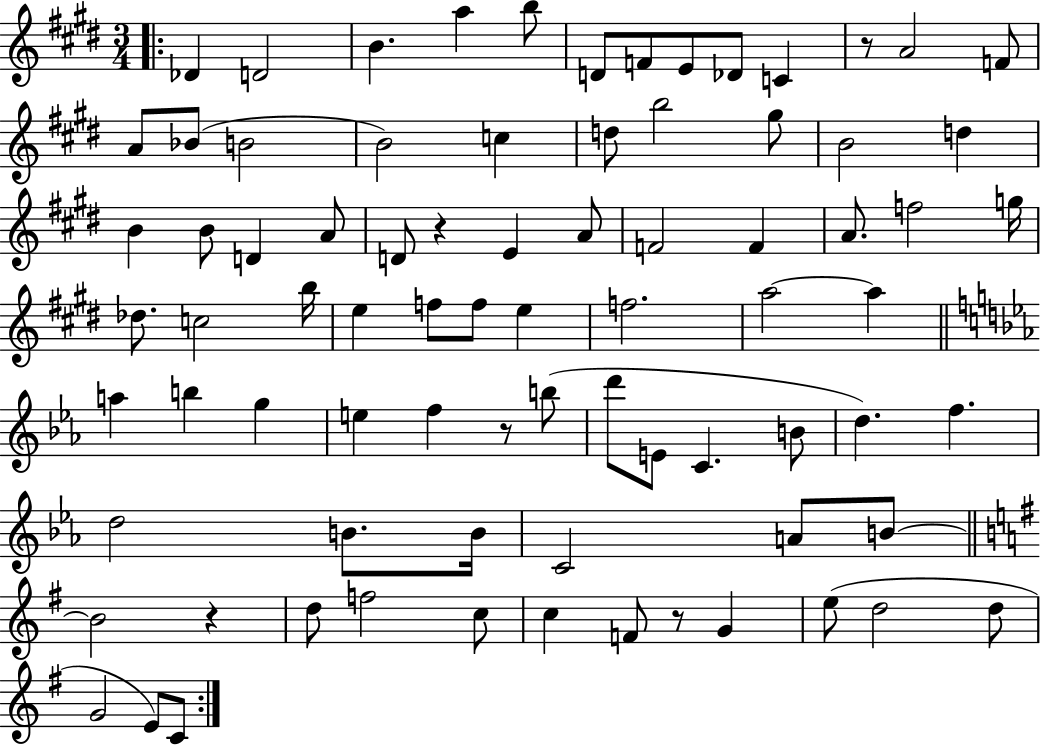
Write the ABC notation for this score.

X:1
T:
M:3/4
L:1/8
K:E
|: _D2 =D4 | B3 a2 b | =D =F E _D =C2 | z A4 =F |
A (_B =B4 | B4) =c2 | =d b4 g | B4 =d2 |
B2 B =D2 A | =D z2 E2 A | =F4 =F2 | A3/2 =f4 =g/2 |
_d3/2 =c4 b/2 | e2 =f =f e2 | =f6 | a4- a2 ||
K:Eb
=a2 =b2 g2 | =e2 f2 z (=b | d' =E C3 =B | d3) f3 |
d4 =B3/2 =B/2 | C4 =A =B- ||
K:G
B4 z2 | d =f4 c | c2 =F z G2 | (e d4 d |
G4 E) C :|